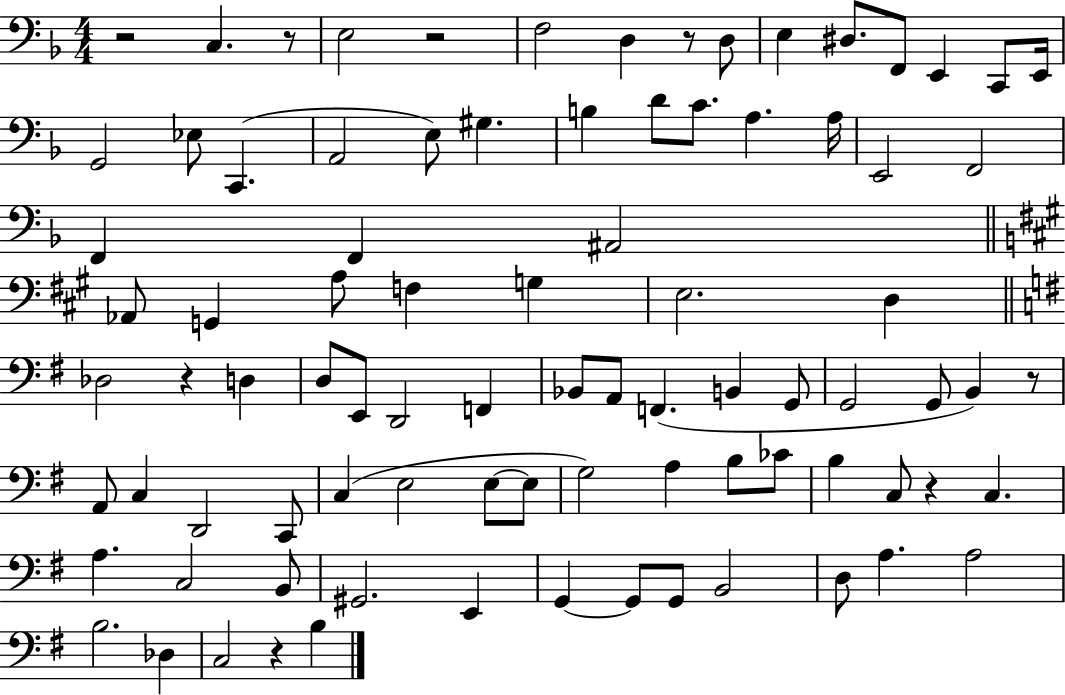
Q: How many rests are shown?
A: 8